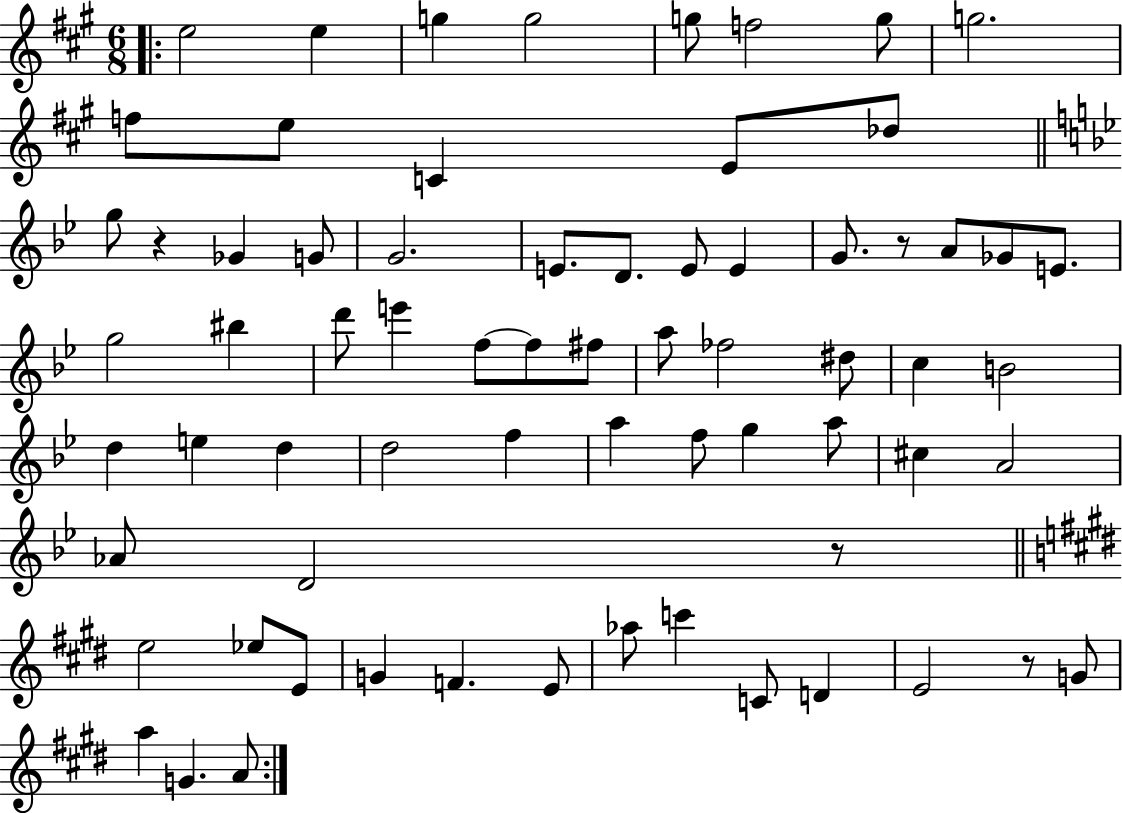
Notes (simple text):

E5/h E5/q G5/q G5/h G5/e F5/h G5/e G5/h. F5/e E5/e C4/q E4/e Db5/e G5/e R/q Gb4/q G4/e G4/h. E4/e. D4/e. E4/e E4/q G4/e. R/e A4/e Gb4/e E4/e. G5/h B#5/q D6/e E6/q F5/e F5/e F#5/e A5/e Fb5/h D#5/e C5/q B4/h D5/q E5/q D5/q D5/h F5/q A5/q F5/e G5/q A5/e C#5/q A4/h Ab4/e D4/h R/e E5/h Eb5/e E4/e G4/q F4/q. E4/e Ab5/e C6/q C4/e D4/q E4/h R/e G4/e A5/q G4/q. A4/e